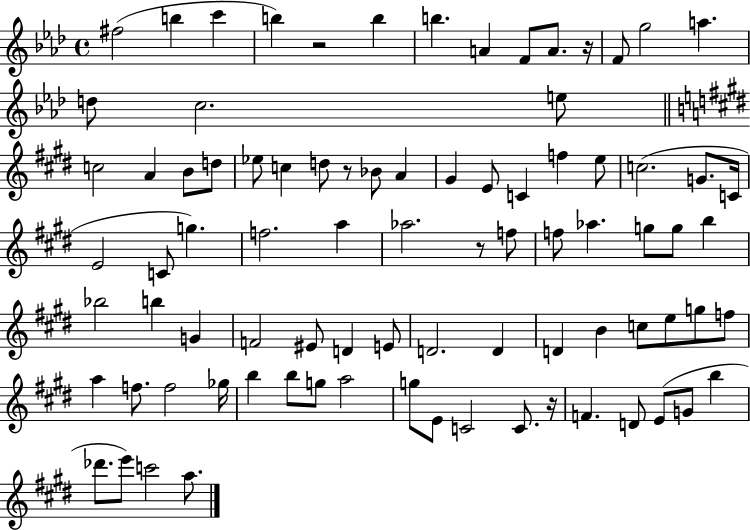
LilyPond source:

{
  \clef treble
  \time 4/4
  \defaultTimeSignature
  \key aes \major
  fis''2( b''4 c'''4 | b''4) r2 b''4 | b''4. a'4 f'8 a'8. r16 | f'8 g''2 a''4. | \break d''8 c''2. e''8 | \bar "||" \break \key e \major c''2 a'4 b'8 d''8 | ees''8 c''4 d''8 r8 bes'8 a'4 | gis'4 e'8 c'4 f''4 e''8 | c''2.( g'8. c'16 | \break e'2 c'8 g''4.) | f''2. a''4 | aes''2. r8 f''8 | f''8 aes''4. g''8 g''8 b''4 | \break bes''2 b''4 g'4 | f'2 eis'8 d'4 e'8 | d'2. d'4 | d'4 b'4 c''8 e''8 g''8 f''8 | \break a''4 f''8. f''2 ges''16 | b''4 b''8 g''8 a''2 | g''8 e'8 c'2 c'8. r16 | f'4. d'8 e'8( g'8 b''4 | \break des'''8. e'''8) c'''2 a''8. | \bar "|."
}